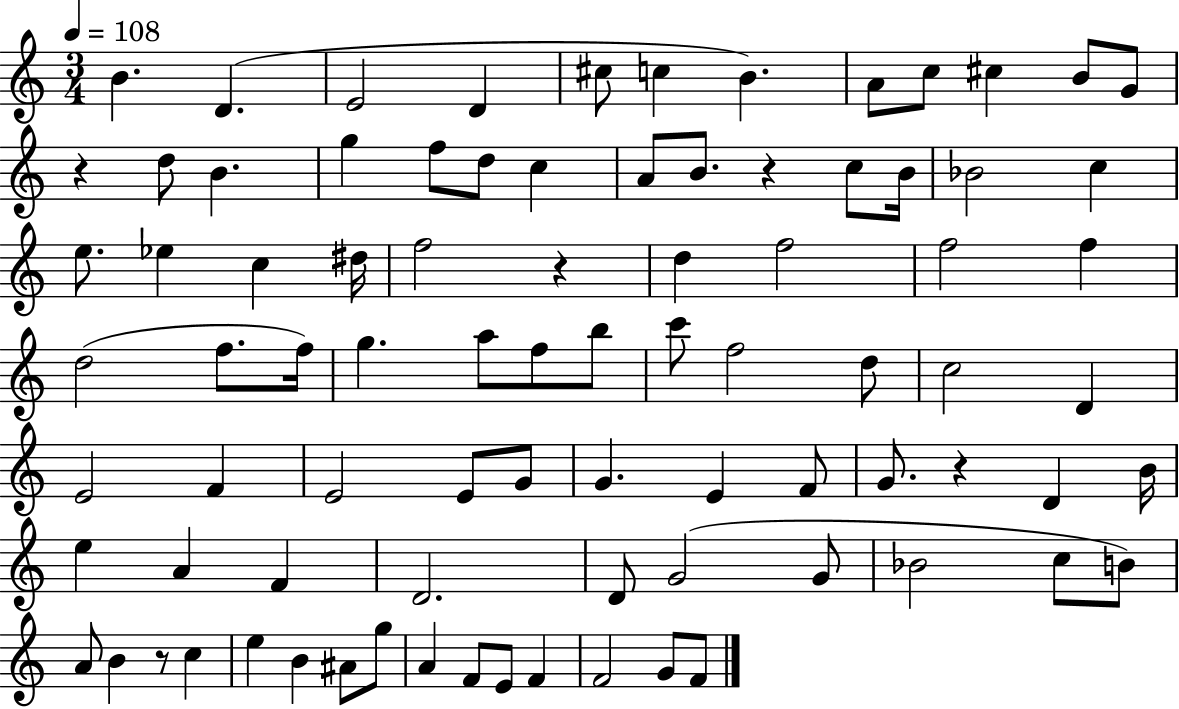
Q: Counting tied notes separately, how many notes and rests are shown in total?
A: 85